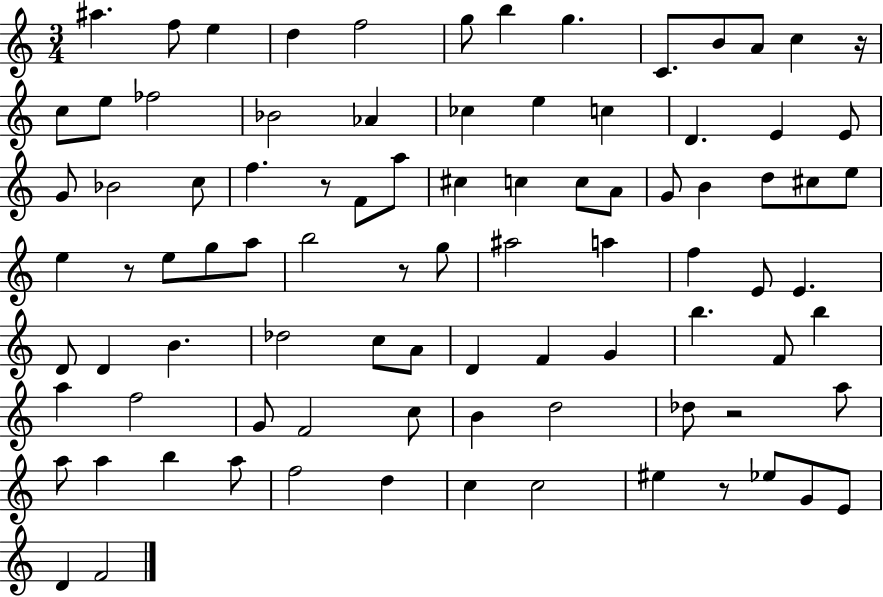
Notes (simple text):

A#5/q. F5/e E5/q D5/q F5/h G5/e B5/q G5/q. C4/e. B4/e A4/e C5/q R/s C5/e E5/e Fb5/h Bb4/h Ab4/q Cb5/q E5/q C5/q D4/q. E4/q E4/e G4/e Bb4/h C5/e F5/q. R/e F4/e A5/e C#5/q C5/q C5/e A4/e G4/e B4/q D5/e C#5/e E5/e E5/q R/e E5/e G5/e A5/e B5/h R/e G5/e A#5/h A5/q F5/q E4/e E4/q. D4/e D4/q B4/q. Db5/h C5/e A4/e D4/q F4/q G4/q B5/q. F4/e B5/q A5/q F5/h G4/e F4/h C5/e B4/q D5/h Db5/e R/h A5/e A5/e A5/q B5/q A5/e F5/h D5/q C5/q C5/h E#5/q R/e Eb5/e G4/e E4/e D4/q F4/h